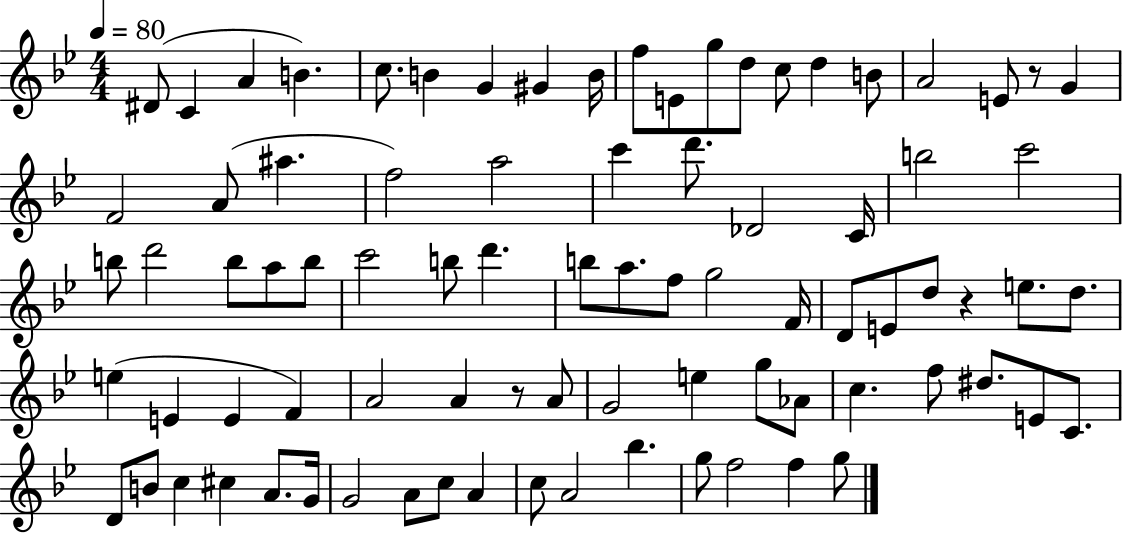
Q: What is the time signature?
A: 4/4